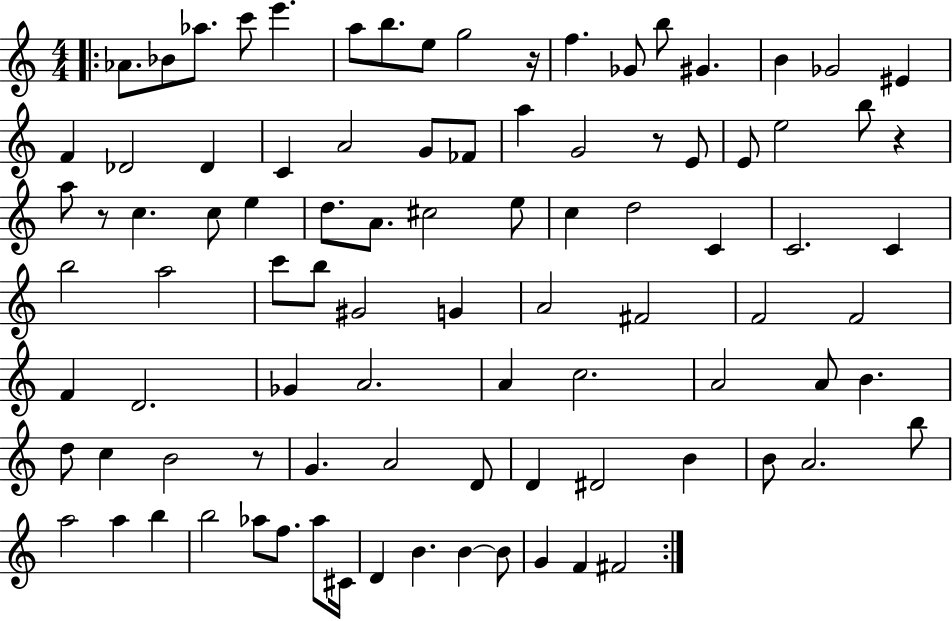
Ab4/e. Bb4/e Ab5/e. C6/e E6/q. A5/e B5/e. E5/e G5/h R/s F5/q. Gb4/e B5/e G#4/q. B4/q Gb4/h E#4/q F4/q Db4/h Db4/q C4/q A4/h G4/e Fb4/e A5/q G4/h R/e E4/e E4/e E5/h B5/e R/q A5/e R/e C5/q. C5/e E5/q D5/e. A4/e. C#5/h E5/e C5/q D5/h C4/q C4/h. C4/q B5/h A5/h C6/e B5/e G#4/h G4/q A4/h F#4/h F4/h F4/h F4/q D4/h. Gb4/q A4/h. A4/q C5/h. A4/h A4/e B4/q. D5/e C5/q B4/h R/e G4/q. A4/h D4/e D4/q D#4/h B4/q B4/e A4/h. B5/e A5/h A5/q B5/q B5/h Ab5/e F5/e. Ab5/e C#4/s D4/q B4/q. B4/q B4/e G4/q F4/q F#4/h